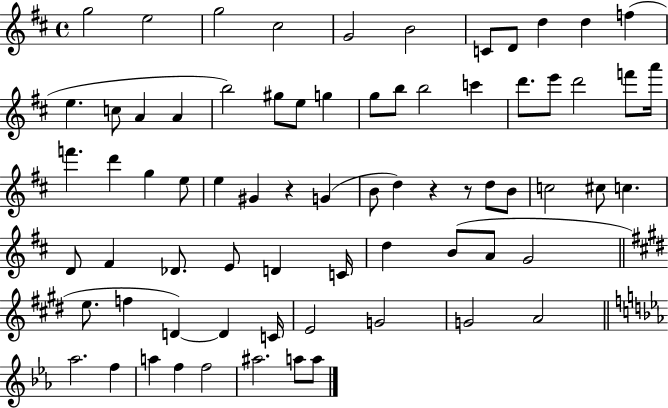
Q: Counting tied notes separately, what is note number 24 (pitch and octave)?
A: D6